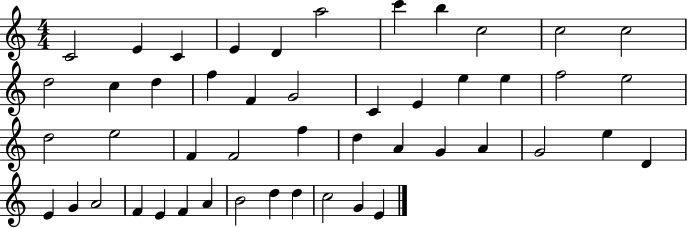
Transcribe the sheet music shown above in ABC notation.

X:1
T:
M:4/4
L:1/8
K:C
C4 E2 C2 | E2 D2 a4 | c'2 b2 c4 | c4 c4 |
d4 c2 d2 | f2 F2 G4 | C2 E2 e2 e2 | f4 e4 |
d4 e4 | F2 F4 f2 | d2 A2 G2 A2 | G4 e2 D2 |
E2 G2 A4 | F2 E2 F2 A2 | B4 d2 d2 | c4 G2 E2 |]